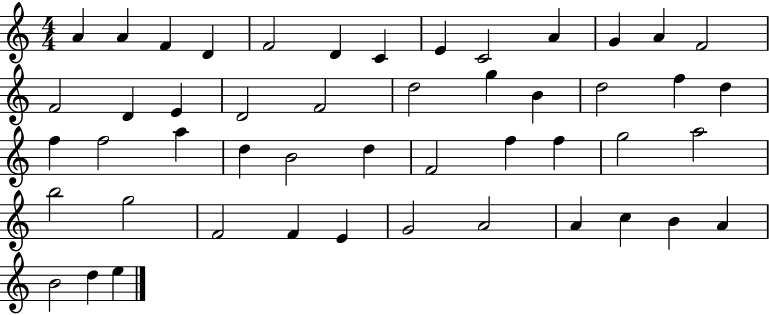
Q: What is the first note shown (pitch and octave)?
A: A4